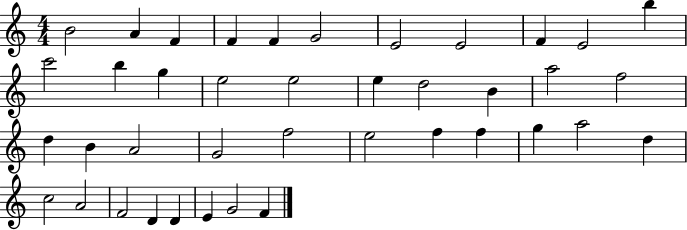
{
  \clef treble
  \numericTimeSignature
  \time 4/4
  \key c \major
  b'2 a'4 f'4 | f'4 f'4 g'2 | e'2 e'2 | f'4 e'2 b''4 | \break c'''2 b''4 g''4 | e''2 e''2 | e''4 d''2 b'4 | a''2 f''2 | \break d''4 b'4 a'2 | g'2 f''2 | e''2 f''4 f''4 | g''4 a''2 d''4 | \break c''2 a'2 | f'2 d'4 d'4 | e'4 g'2 f'4 | \bar "|."
}